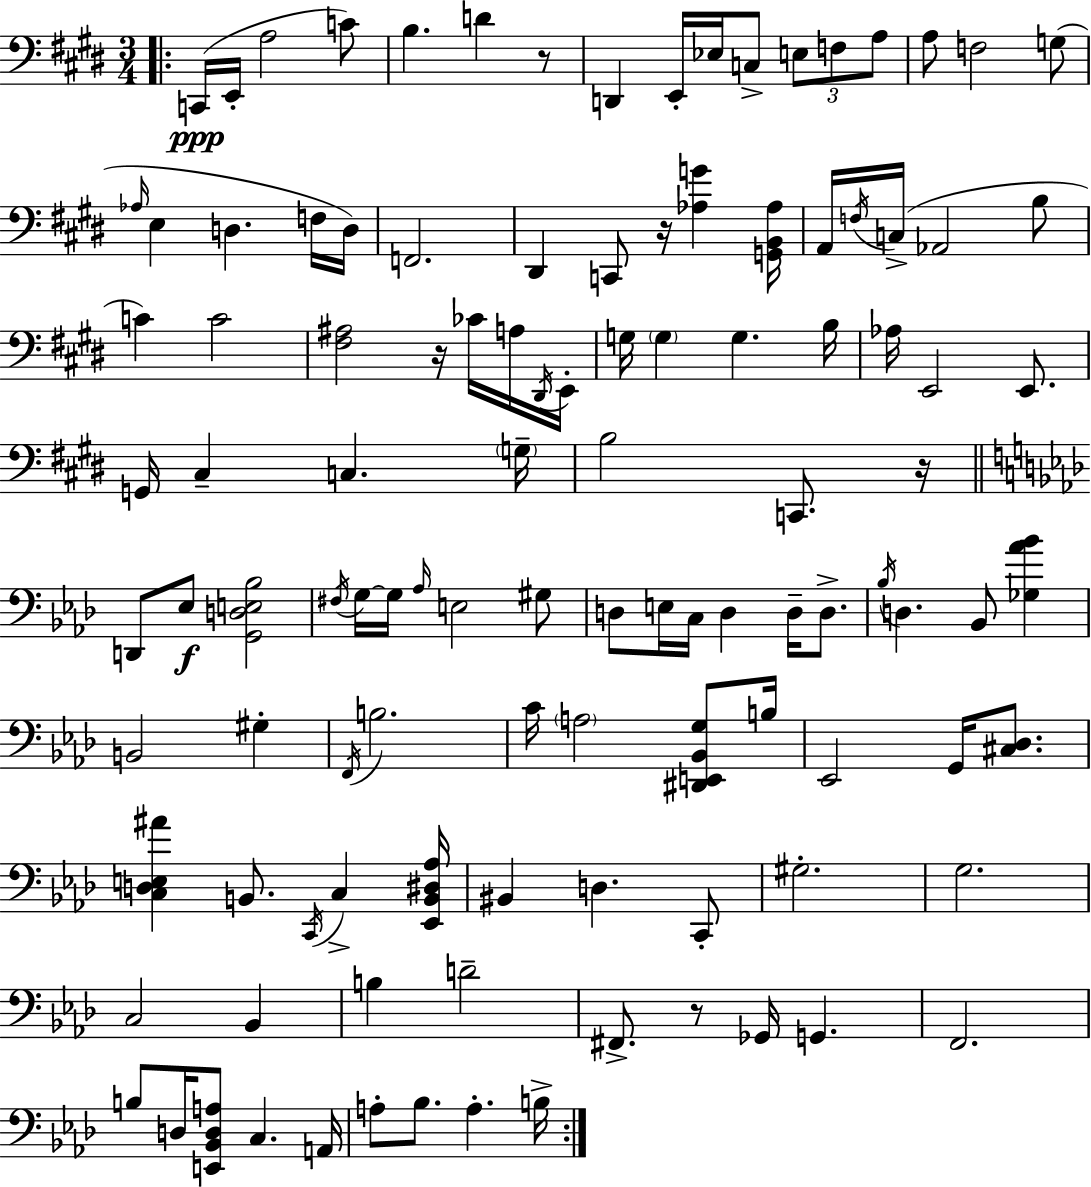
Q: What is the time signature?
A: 3/4